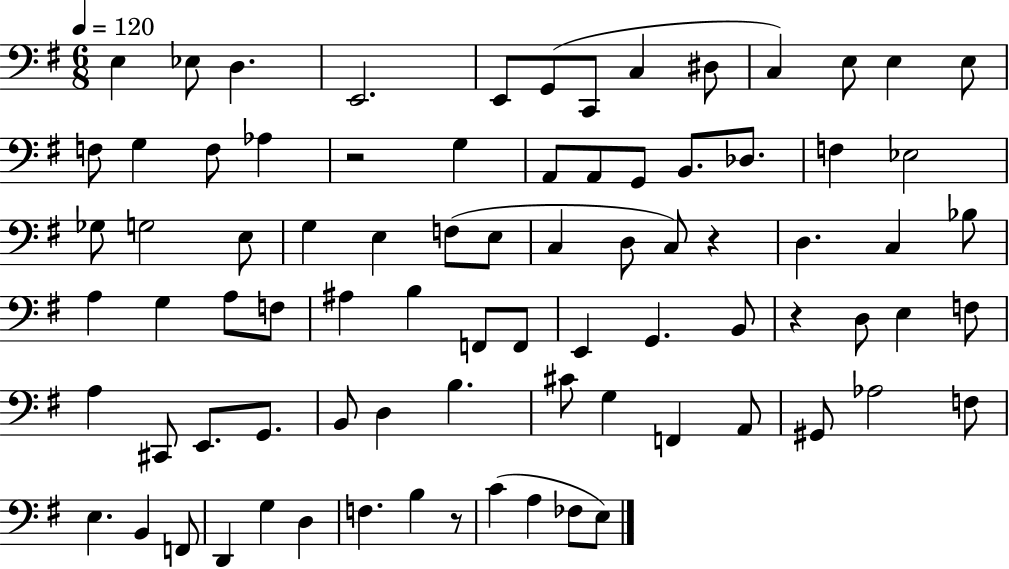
E3/q Eb3/e D3/q. E2/h. E2/e G2/e C2/e C3/q D#3/e C3/q E3/e E3/q E3/e F3/e G3/q F3/e Ab3/q R/h G3/q A2/e A2/e G2/e B2/e. Db3/e. F3/q Eb3/h Gb3/e G3/h E3/e G3/q E3/q F3/e E3/e C3/q D3/e C3/e R/q D3/q. C3/q Bb3/e A3/q G3/q A3/e F3/e A#3/q B3/q F2/e F2/e E2/q G2/q. B2/e R/q D3/e E3/q F3/e A3/q C#2/e E2/e. G2/e. B2/e D3/q B3/q. C#4/e G3/q F2/q A2/e G#2/e Ab3/h F3/e E3/q. B2/q F2/e D2/q G3/q D3/q F3/q. B3/q R/e C4/q A3/q Fb3/e E3/e